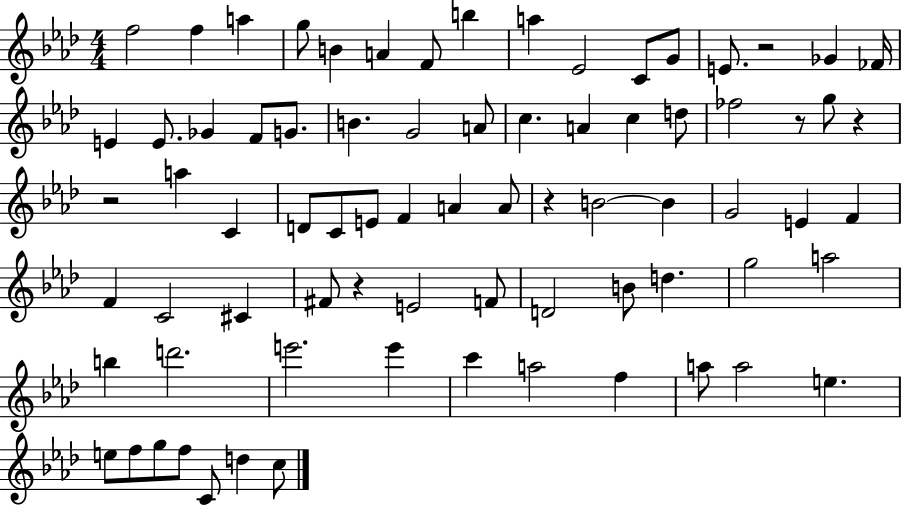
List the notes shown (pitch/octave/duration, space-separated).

F5/h F5/q A5/q G5/e B4/q A4/q F4/e B5/q A5/q Eb4/h C4/e G4/e E4/e. R/h Gb4/q Fb4/s E4/q E4/e. Gb4/q F4/e G4/e. B4/q. G4/h A4/e C5/q. A4/q C5/q D5/e Fb5/h R/e G5/e R/q R/h A5/q C4/q D4/e C4/e E4/e F4/q A4/q A4/e R/q B4/h B4/q G4/h E4/q F4/q F4/q C4/h C#4/q F#4/e R/q E4/h F4/e D4/h B4/e D5/q. G5/h A5/h B5/q D6/h. E6/h. E6/q C6/q A5/h F5/q A5/e A5/h E5/q. E5/e F5/e G5/e F5/e C4/e D5/q C5/e